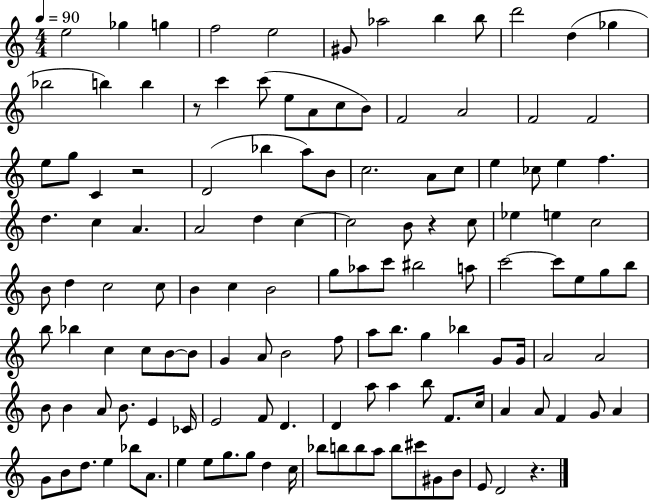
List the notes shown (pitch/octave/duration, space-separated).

E5/h Gb5/q G5/q F5/h E5/h G#4/e Ab5/h B5/q B5/e D6/h D5/q Gb5/q Bb5/h B5/q B5/q R/e C6/q C6/e E5/e A4/e C5/e B4/e F4/h A4/h F4/h F4/h E5/e G5/e C4/q R/h D4/h Bb5/q A5/e B4/e C5/h. A4/e C5/e E5/q Cb5/e E5/q F5/q. D5/q. C5/q A4/q. A4/h D5/q C5/q C5/h B4/e R/q C5/e Eb5/q E5/q C5/h B4/e D5/q C5/h C5/e B4/q C5/q B4/h G5/e Ab5/e C6/e B#5/h A5/e C6/h C6/e E5/e G5/e B5/e B5/e Bb5/q C5/q C5/e B4/e B4/e G4/q A4/e B4/h F5/e A5/e B5/e. G5/q Bb5/q G4/e G4/s A4/h A4/h B4/e B4/q A4/e B4/e. E4/q Cb4/s E4/h F4/e D4/q. D4/q A5/e A5/q B5/e F4/e. C5/s A4/q A4/e F4/q G4/e A4/q G4/e B4/e D5/e. E5/q Bb5/e A4/e. E5/q E5/e G5/e. G5/e D5/q C5/s Bb5/e B5/e B5/e A5/e B5/e C#6/e G#4/e B4/e E4/e D4/h R/q.